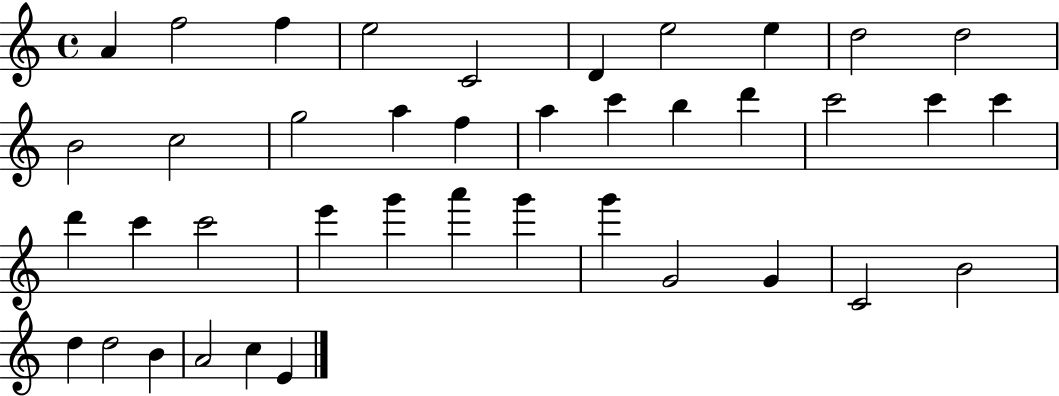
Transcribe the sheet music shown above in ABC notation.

X:1
T:
M:C
L:1/8
K:C
A2 f4 f2 | e4 C4 | D2 e4 e2 | d4 d4 |
B4 c4 | g4 a2 f2 | a2 c'2 b2 d'2 | c'4 c'2 c'2 |
d'2 c'2 c'4 | e'2 g'2 a'2 g'2 | g'2 G4 G2 | C4 B4 |
d2 d4 B2 | A4 c2 E2 |]